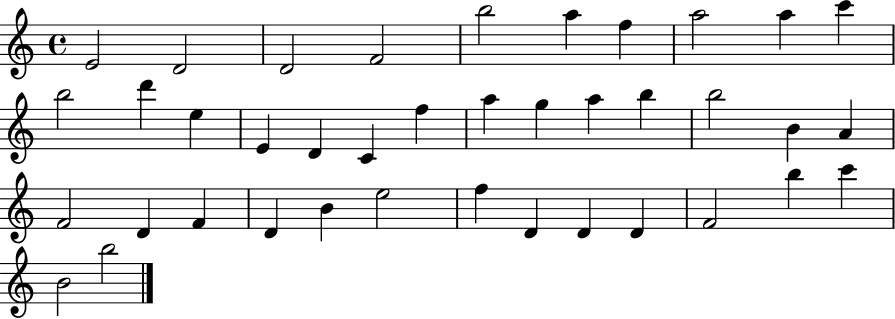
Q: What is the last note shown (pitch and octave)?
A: B5